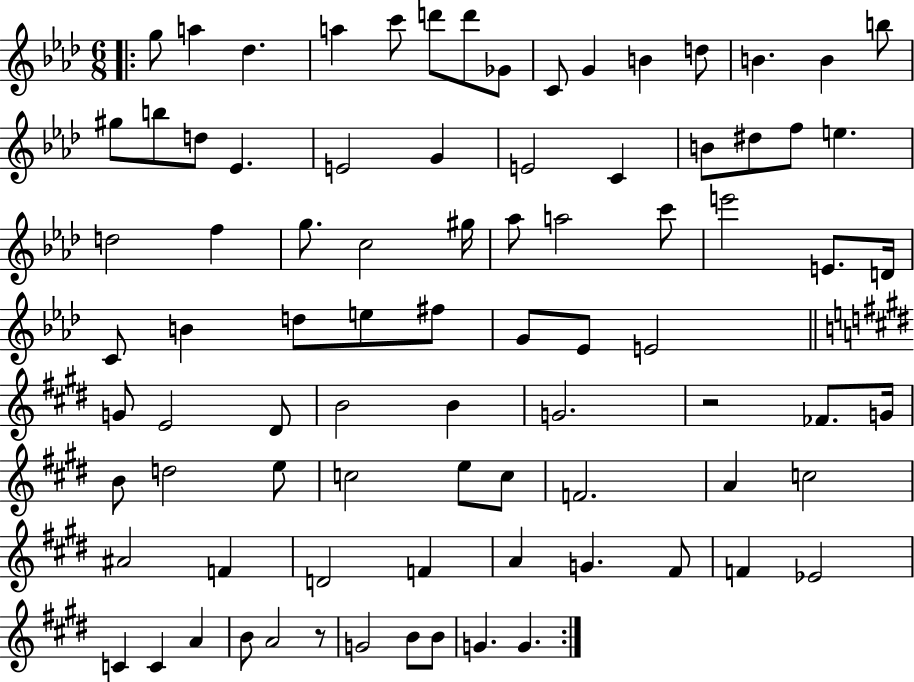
{
  \clef treble
  \numericTimeSignature
  \time 6/8
  \key aes \major
  \repeat volta 2 { \bar ".|:" g''8 a''4 des''4. | a''4 c'''8 d'''8 d'''8 ges'8 | c'8 g'4 b'4 d''8 | b'4. b'4 b''8 | \break gis''8 b''8 d''8 ees'4. | e'2 g'4 | e'2 c'4 | b'8 dis''8 f''8 e''4. | \break d''2 f''4 | g''8. c''2 gis''16 | aes''8 a''2 c'''8 | e'''2 e'8. d'16 | \break c'8 b'4 d''8 e''8 fis''8 | g'8 ees'8 e'2 | \bar "||" \break \key e \major g'8 e'2 dis'8 | b'2 b'4 | g'2. | r2 fes'8. g'16 | \break b'8 d''2 e''8 | c''2 e''8 c''8 | f'2. | a'4 c''2 | \break ais'2 f'4 | d'2 f'4 | a'4 g'4. fis'8 | f'4 ees'2 | \break c'4 c'4 a'4 | b'8 a'2 r8 | g'2 b'8 b'8 | g'4. g'4. | \break }
}